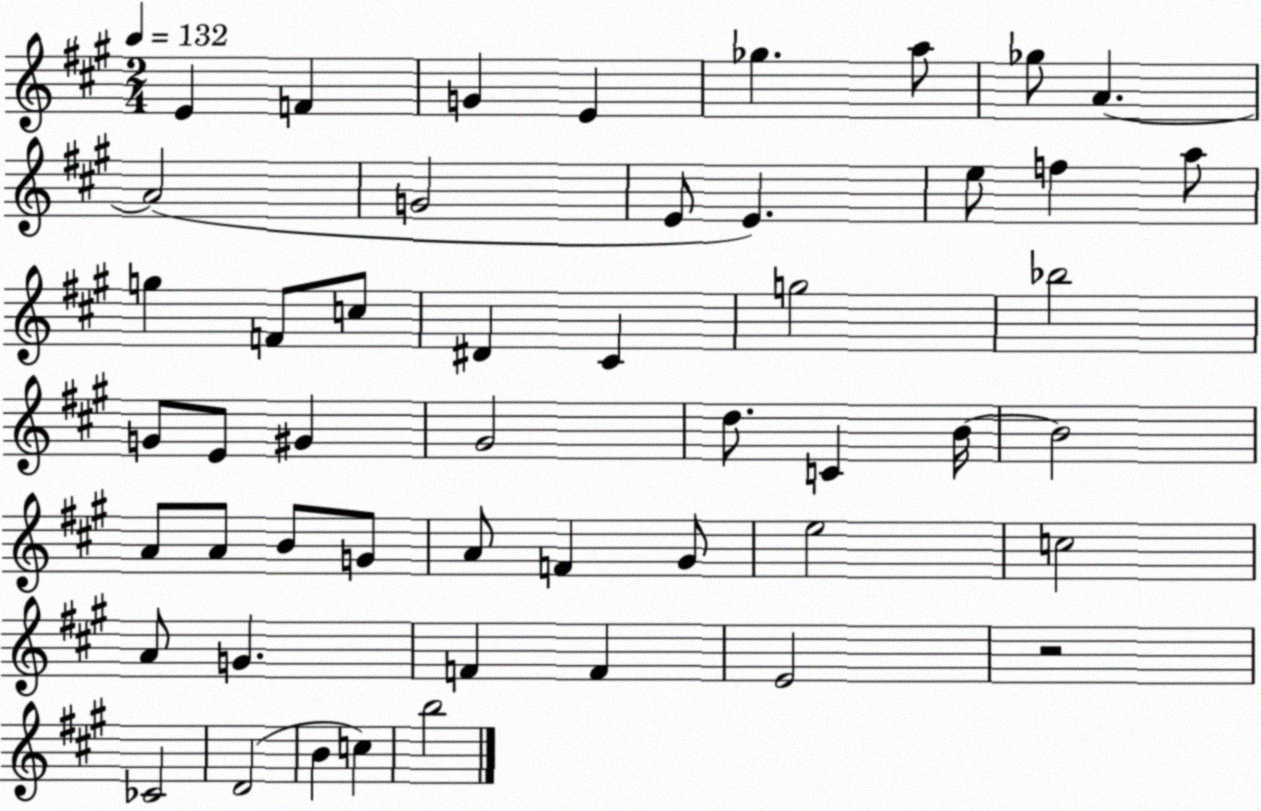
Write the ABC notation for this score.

X:1
T:
M:2/4
L:1/8
Q:1/4=132
K:A
E2 =F2 | =G2 E2 | _g3 a | _g A3- |
(A4 | =G4 | E E3) | e =f2 a |
=g2 =F =c | ^D2 C2 | =g4 | _b4 |
=G E ^G2 | G4 | d3/2 =C2 B/2- | B4 |
A A B =G | A =F2 G | e4 | =c4 |
A =G3 | =F2 =F2 | E4 | z4 |
_C4 | (D4 | B2 =c2) | b4 |]